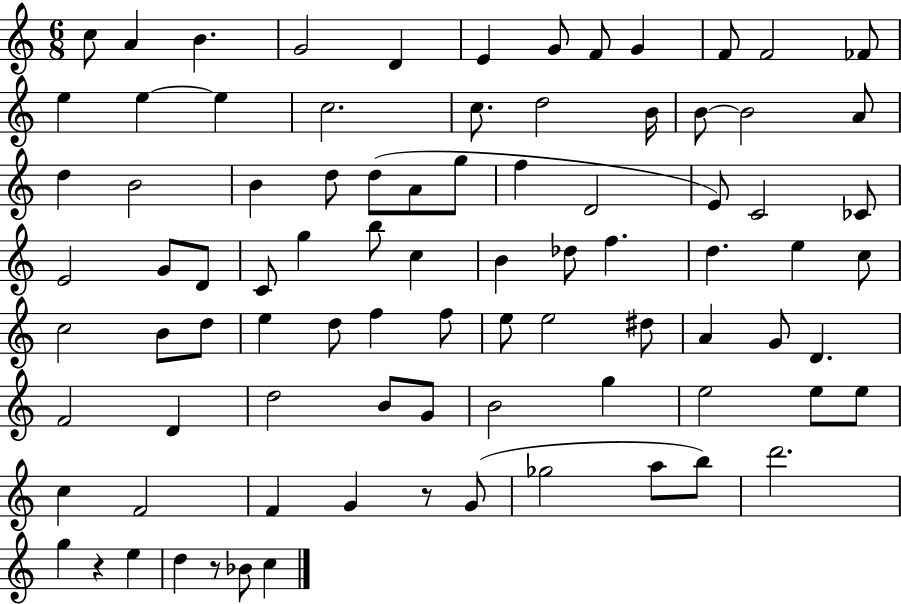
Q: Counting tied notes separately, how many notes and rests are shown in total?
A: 87